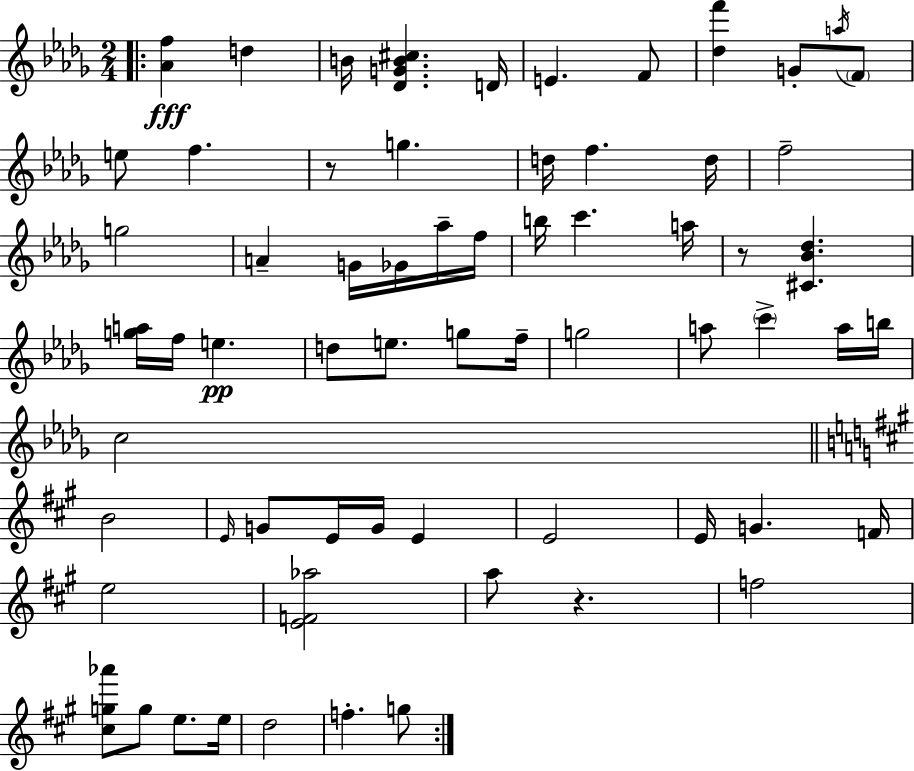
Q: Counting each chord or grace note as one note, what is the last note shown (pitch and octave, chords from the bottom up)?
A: G5